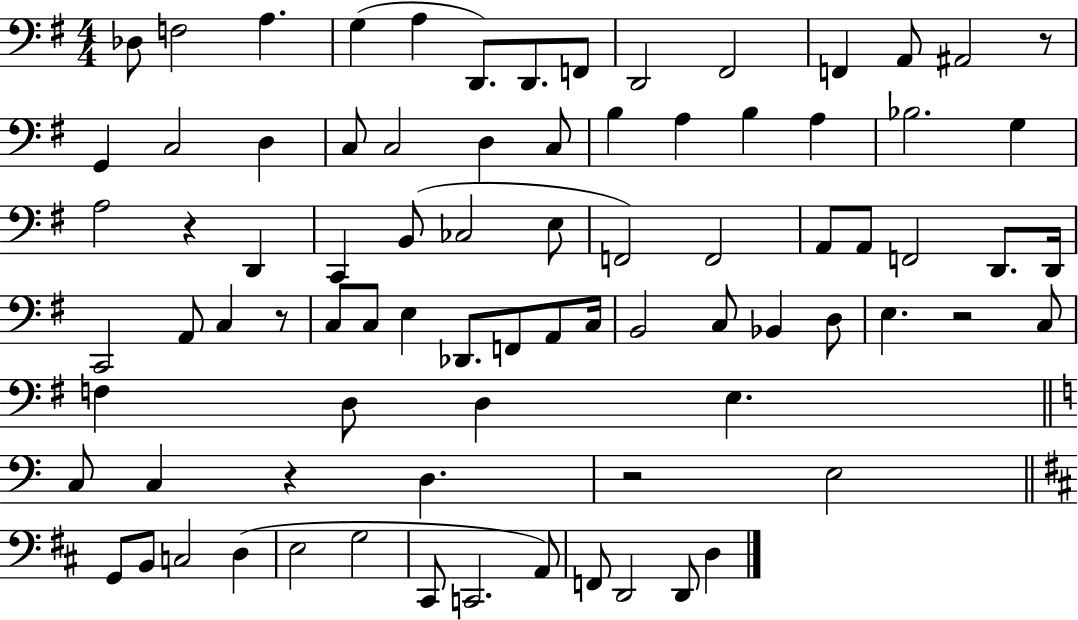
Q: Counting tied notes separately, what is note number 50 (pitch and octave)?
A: B2